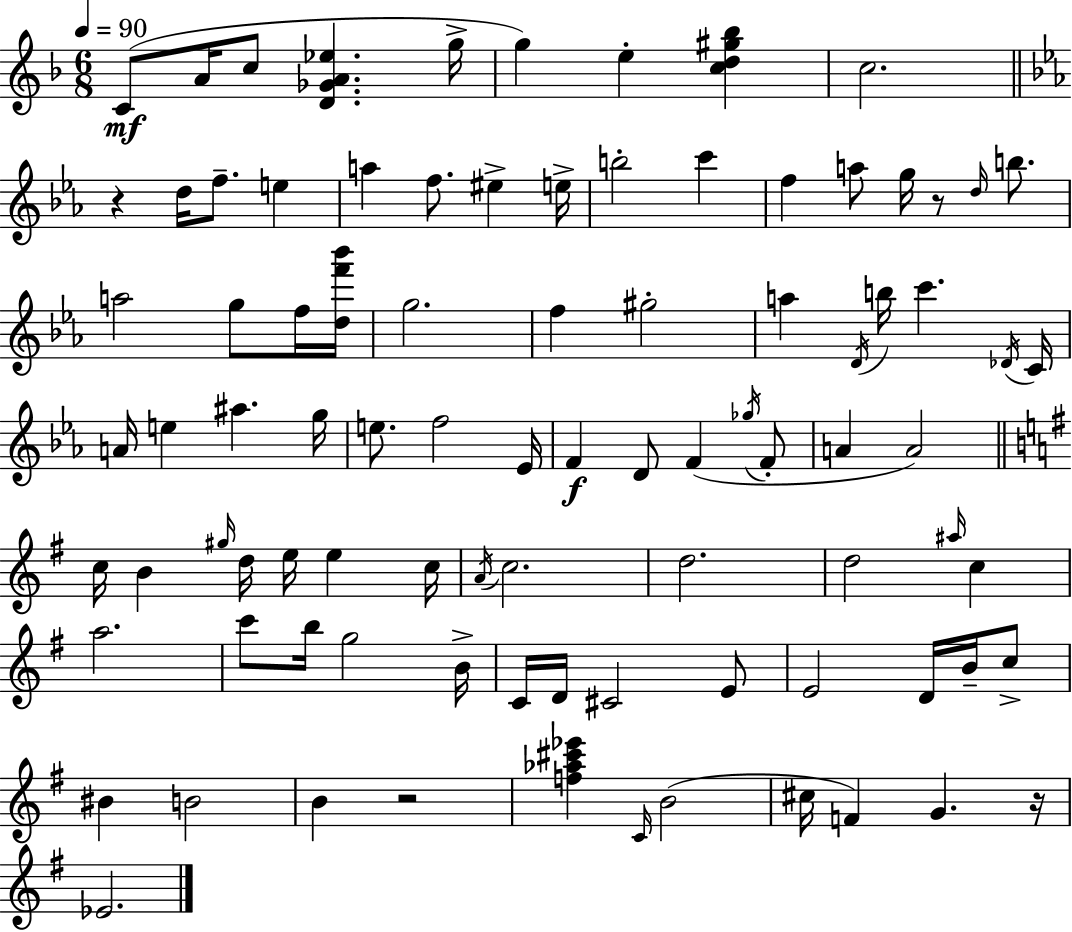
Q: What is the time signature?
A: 6/8